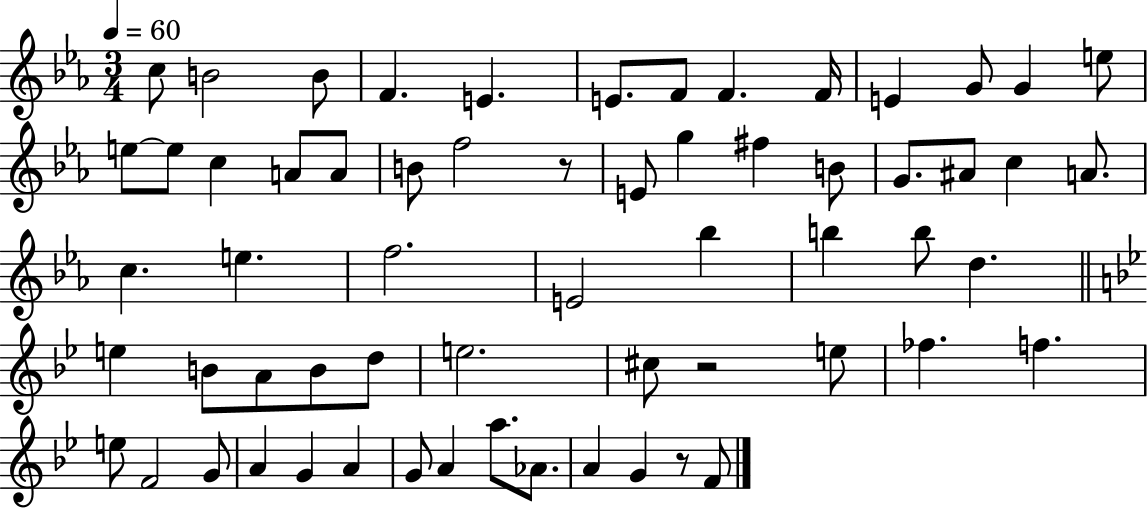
C5/e B4/h B4/e F4/q. E4/q. E4/e. F4/e F4/q. F4/s E4/q G4/e G4/q E5/e E5/e E5/e C5/q A4/e A4/e B4/e F5/h R/e E4/e G5/q F#5/q B4/e G4/e. A#4/e C5/q A4/e. C5/q. E5/q. F5/h. E4/h Bb5/q B5/q B5/e D5/q. E5/q B4/e A4/e B4/e D5/e E5/h. C#5/e R/h E5/e Fb5/q. F5/q. E5/e F4/h G4/e A4/q G4/q A4/q G4/e A4/q A5/e. Ab4/e. A4/q G4/q R/e F4/e